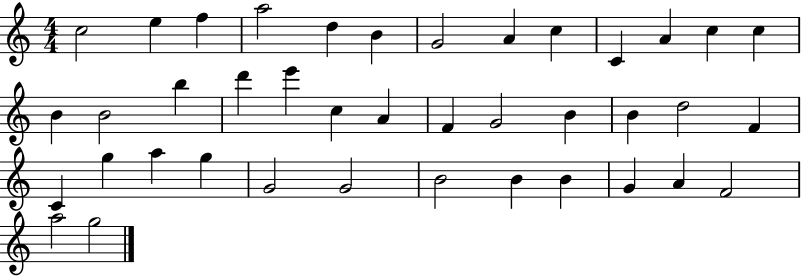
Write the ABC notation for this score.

X:1
T:
M:4/4
L:1/8
K:C
c4 e2 f2 | a4 d2 B2 | G4 A2 c2 | C2 A2 c2 c2 |
B2 B4 b2 | d'2 e'2 c2 A2 | F2 G4 B2 | B2 d4 F2 |
C2 g2 a2 g2 | G4 G4 | B4 B2 B2 | G2 A2 F4 |
a4 g4 |]